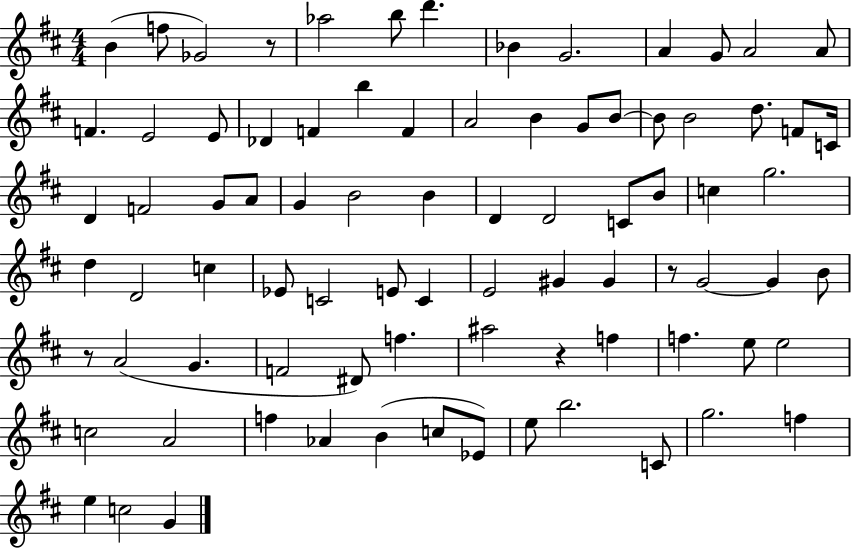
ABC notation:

X:1
T:
M:4/4
L:1/8
K:D
(B2 =f _G4) z | _a4 b d'3 | _B2 G6 | A2 G A4 A |
=F3 E4 E | _D2 =F2 b2 =F2 | A4 B2 G B- | B B4 d3/2 =F =C/2 |
D2 =F4 G A | G2 B4 B2 | D2 D4 =C B | =c2 g6 |
d2 D4 =c2 | _E =C4 =E =C2 | E4 ^G2 ^G2 | z G4- G2 B |
z (A4 G3 | =F4 ^D) =f3 | ^a4 z2 =f2 | =f3 e e4 |
=c4 A4 | =f2 _A2 (B2 =c _E) | e b6 =C | g6 =f2 |
e2 =c4 G2 |]